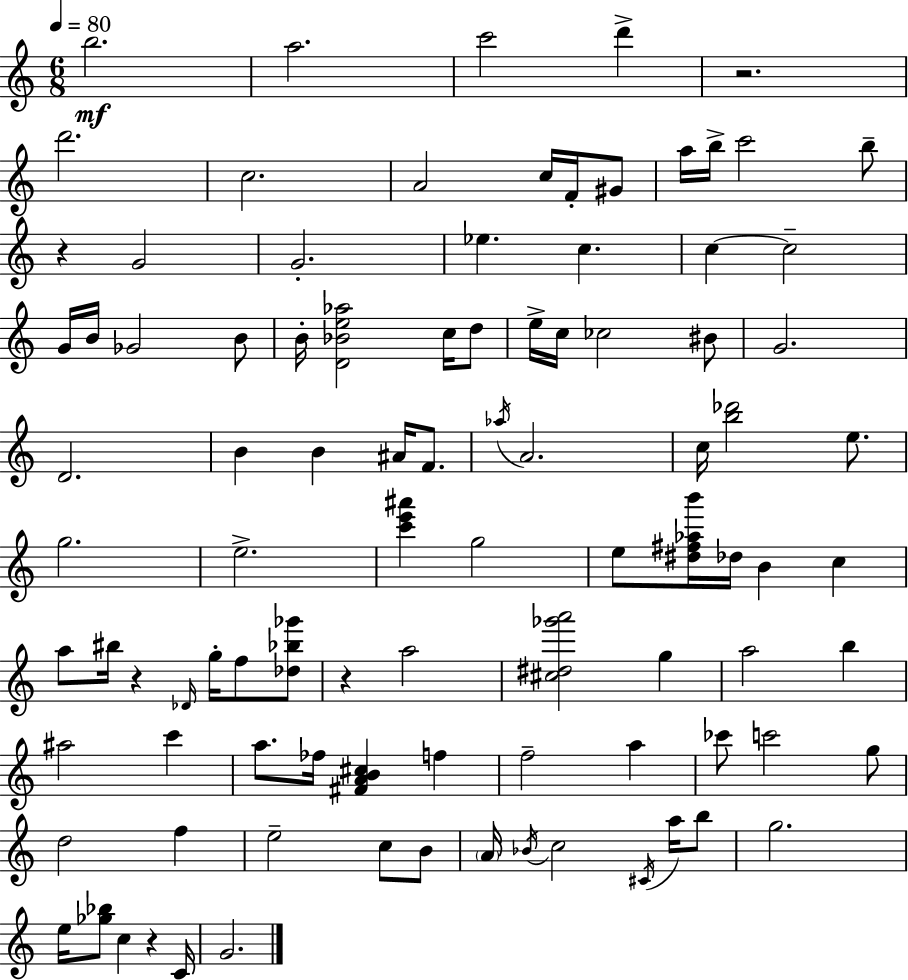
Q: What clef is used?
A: treble